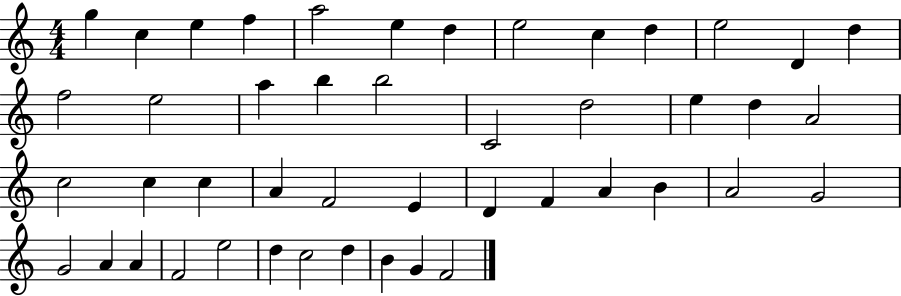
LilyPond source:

{
  \clef treble
  \numericTimeSignature
  \time 4/4
  \key c \major
  g''4 c''4 e''4 f''4 | a''2 e''4 d''4 | e''2 c''4 d''4 | e''2 d'4 d''4 | \break f''2 e''2 | a''4 b''4 b''2 | c'2 d''2 | e''4 d''4 a'2 | \break c''2 c''4 c''4 | a'4 f'2 e'4 | d'4 f'4 a'4 b'4 | a'2 g'2 | \break g'2 a'4 a'4 | f'2 e''2 | d''4 c''2 d''4 | b'4 g'4 f'2 | \break \bar "|."
}